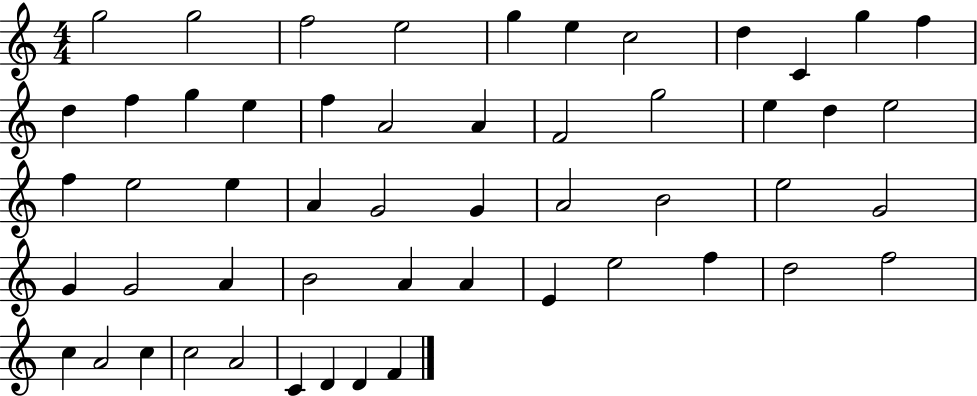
{
  \clef treble
  \numericTimeSignature
  \time 4/4
  \key c \major
  g''2 g''2 | f''2 e''2 | g''4 e''4 c''2 | d''4 c'4 g''4 f''4 | \break d''4 f''4 g''4 e''4 | f''4 a'2 a'4 | f'2 g''2 | e''4 d''4 e''2 | \break f''4 e''2 e''4 | a'4 g'2 g'4 | a'2 b'2 | e''2 g'2 | \break g'4 g'2 a'4 | b'2 a'4 a'4 | e'4 e''2 f''4 | d''2 f''2 | \break c''4 a'2 c''4 | c''2 a'2 | c'4 d'4 d'4 f'4 | \bar "|."
}